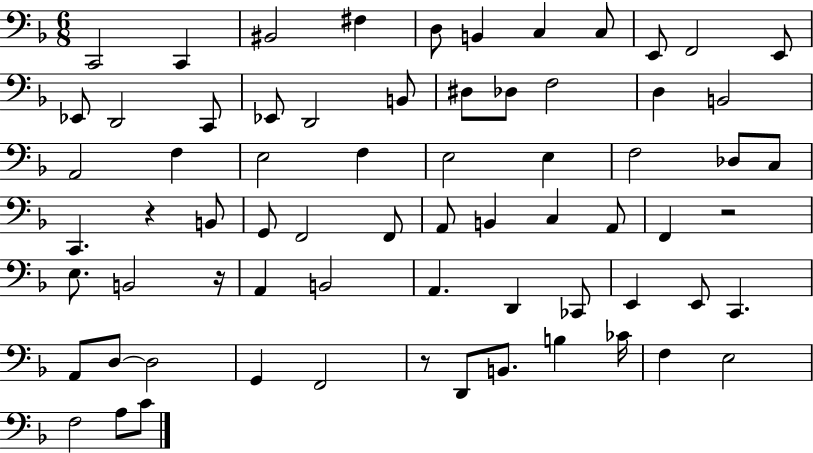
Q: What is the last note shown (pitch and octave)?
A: C4